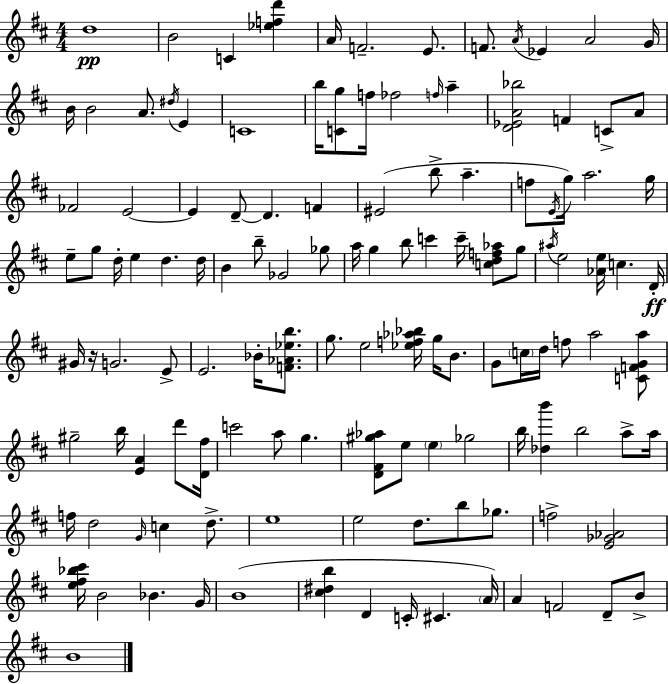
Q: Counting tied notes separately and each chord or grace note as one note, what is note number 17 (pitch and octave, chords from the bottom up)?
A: E4